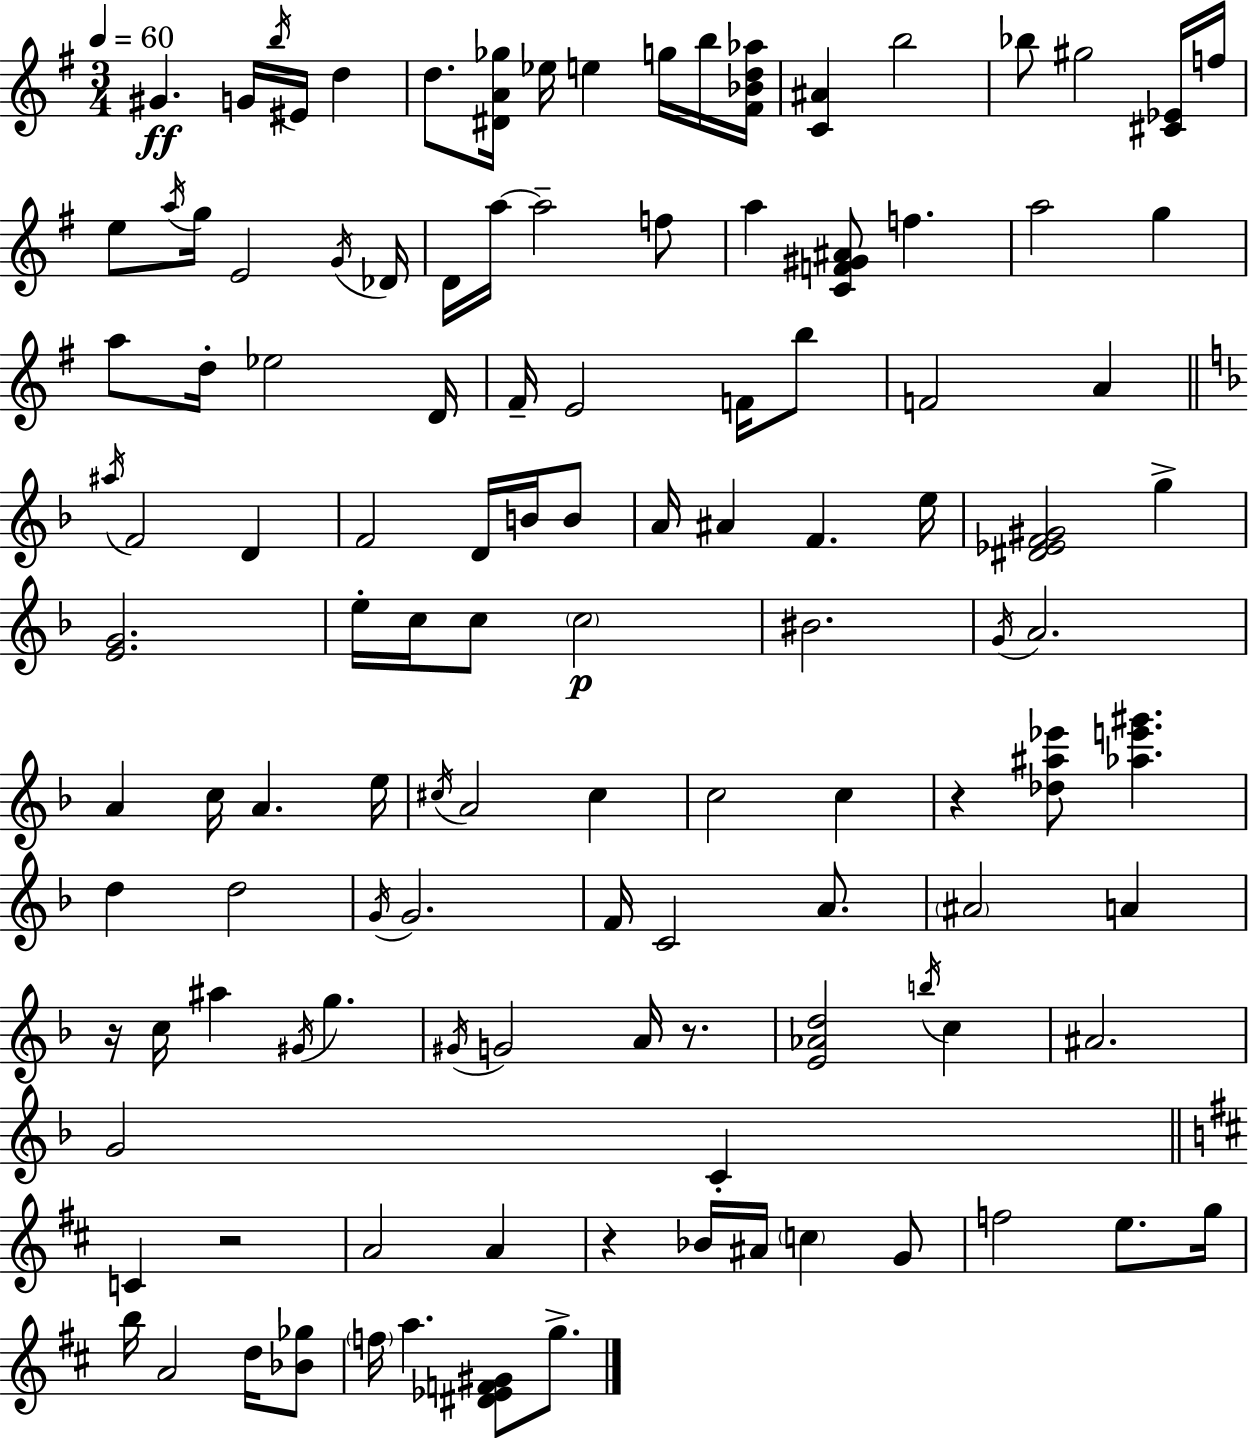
G#4/q. G4/s {B5/s} E#4/s D5/q D5/e. [D#4,A4,Gb5]/s Eb5/s E5/q G5/s B5/s [F#4,Bb4,D5,Ab5]/s [C4,A#4]/q B5/h Bb5/e G#5/h [C#4,Eb4]/s F5/s E5/e {A5/s} G5/s E4/h {G4/s} Db4/s D4/s A5/s A5/h F5/e A5/q [C4,F4,G#4,A#4]/e F5/q. A5/h G5/q A5/e D5/s Eb5/h D4/s F#4/s E4/h F4/s B5/e F4/h A4/q {A#5/s} F4/h D4/q F4/h D4/s B4/s B4/e A4/s A#4/q F4/q. E5/s [D#4,Eb4,F4,G#4]/h G5/q [E4,G4]/h. E5/s C5/s C5/e C5/h B#4/h. {G4/s} A4/h. A4/q C5/s A4/q. E5/s {C#5/s} A4/h C#5/q C5/h C5/q R/q [Db5,A#5,Eb6]/e [Ab5,E6,G#6]/q. D5/q D5/h {G4/s} G4/h. F4/s C4/h A4/e. A#4/h A4/q R/s C5/s A#5/q {G#4/s} G5/q. {G#4/s} G4/h A4/s R/e. [E4,Ab4,D5]/h {B5/s} C5/q A#4/h. G4/h C4/q C4/q R/h A4/h A4/q R/q Bb4/s A#4/s C5/q G4/e F5/h E5/e. G5/s B5/s A4/h D5/s [Bb4,Gb5]/e F5/s A5/q. [D#4,Eb4,F4,G#4]/e G5/e.